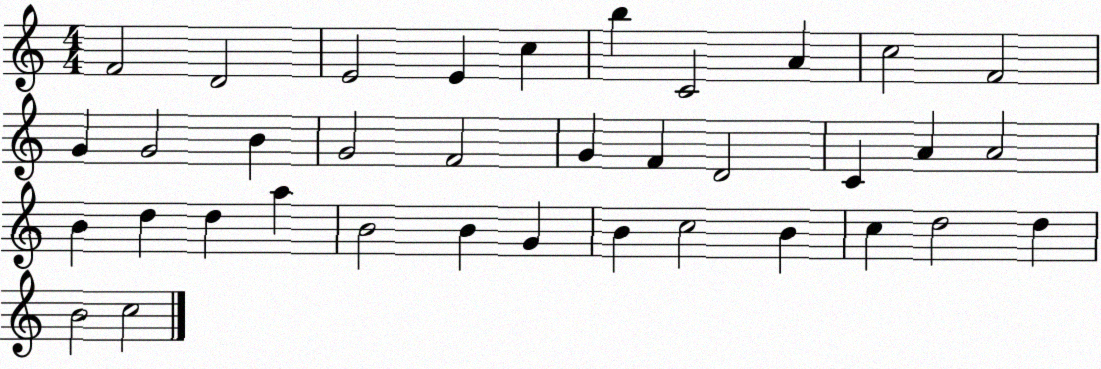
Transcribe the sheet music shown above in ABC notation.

X:1
T:
M:4/4
L:1/8
K:C
F4 D4 | E4 E2 c2 | b2 C4 A2 | c4 F4 |
G2 G4 B2 | G4 F4 | G2 F2 D4 | C2 A2 A4 |
B2 d2 d2 a2 | B4 B2 G2 | B2 c4 B2 | c2 d4 d2 |
B4 c4 |]